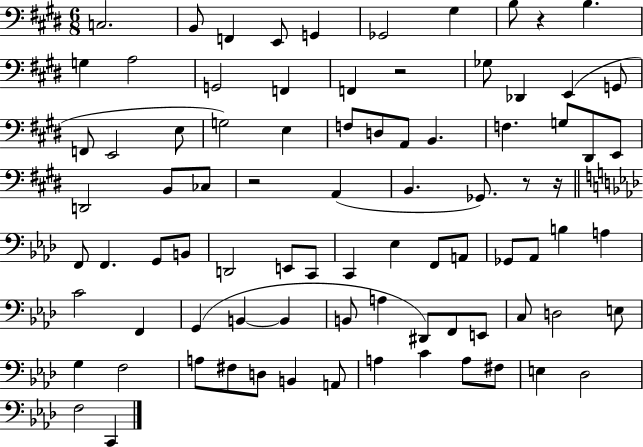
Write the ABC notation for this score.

X:1
T:
M:6/8
L:1/8
K:E clef=bass
=C,6 | B,, =F,,2 E,, =G,,2 | _G,,4 ^G,2 | B, z2 B,3 |
=G,2 A,4 | =G,,4 =F,,2 | =F,,2 z4 | _G, _D,,2 (E,,2 =G,, |
=F,, E,,4 E, | =G,4) E,2 | =F, =D, A,, B,,3 | =F,3 =G, D,, E,, |
=D,,4 B,, _C, | z4 (A,,2 | B,,3 _G,,3/2) z z/2 ||
K:Ab clef=bass
F,, F,,3 G,, =B,, | =D,,4 =E,, C,, | C,,2 E,2 F,, =A,, | _G,, A,, =B,2 =A,2 |
C4 F,,2 | (G,,2 =B,,2- =B,,2 | =B,, =A,2 ^D,,) F,, =E,, | C, =D,4 =E, |
G,2 F,4 | =A, ^F, =D, =B,,2 =A,, | =A,2 C2 =A, ^F, | =E,2 D,4 |
F,4 C,,2 |]